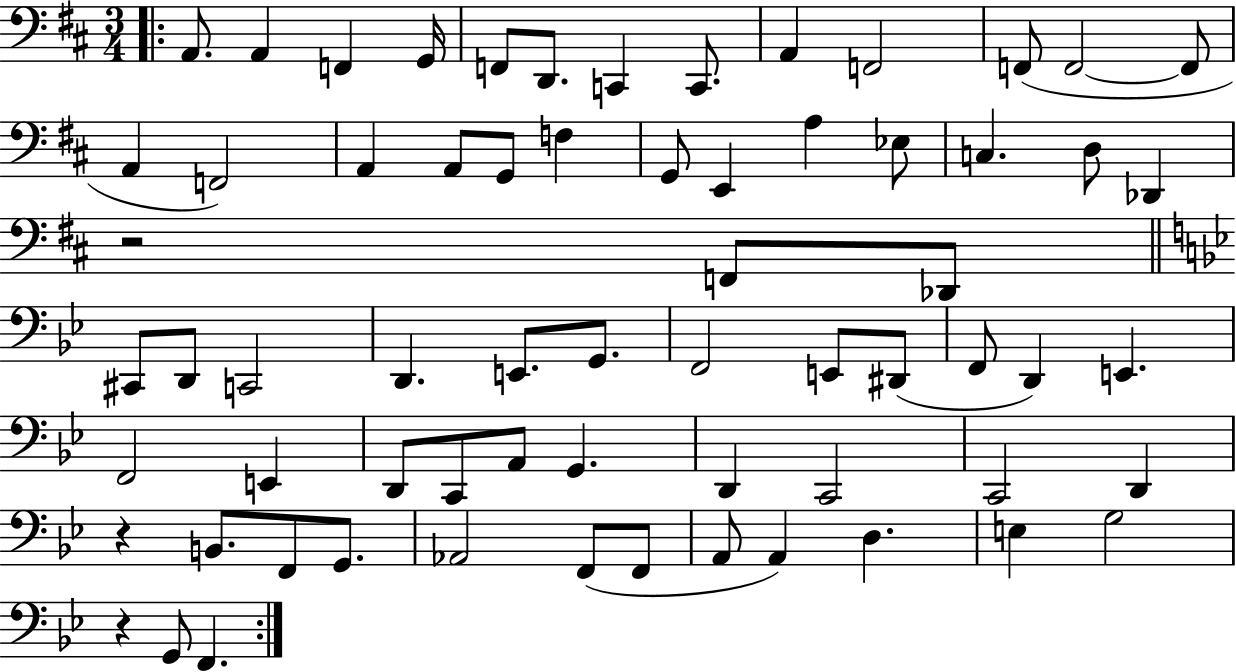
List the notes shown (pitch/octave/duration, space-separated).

A2/e. A2/q F2/q G2/s F2/e D2/e. C2/q C2/e. A2/q F2/h F2/e F2/h F2/e A2/q F2/h A2/q A2/e G2/e F3/q G2/e E2/q A3/q Eb3/e C3/q. D3/e Db2/q R/h F2/e Db2/e C#2/e D2/e C2/h D2/q. E2/e. G2/e. F2/h E2/e D#2/e F2/e D2/q E2/q. F2/h E2/q D2/e C2/e A2/e G2/q. D2/q C2/h C2/h D2/q R/q B2/e. F2/e G2/e. Ab2/h F2/e F2/e A2/e A2/q D3/q. E3/q G3/h R/q G2/e F2/q.